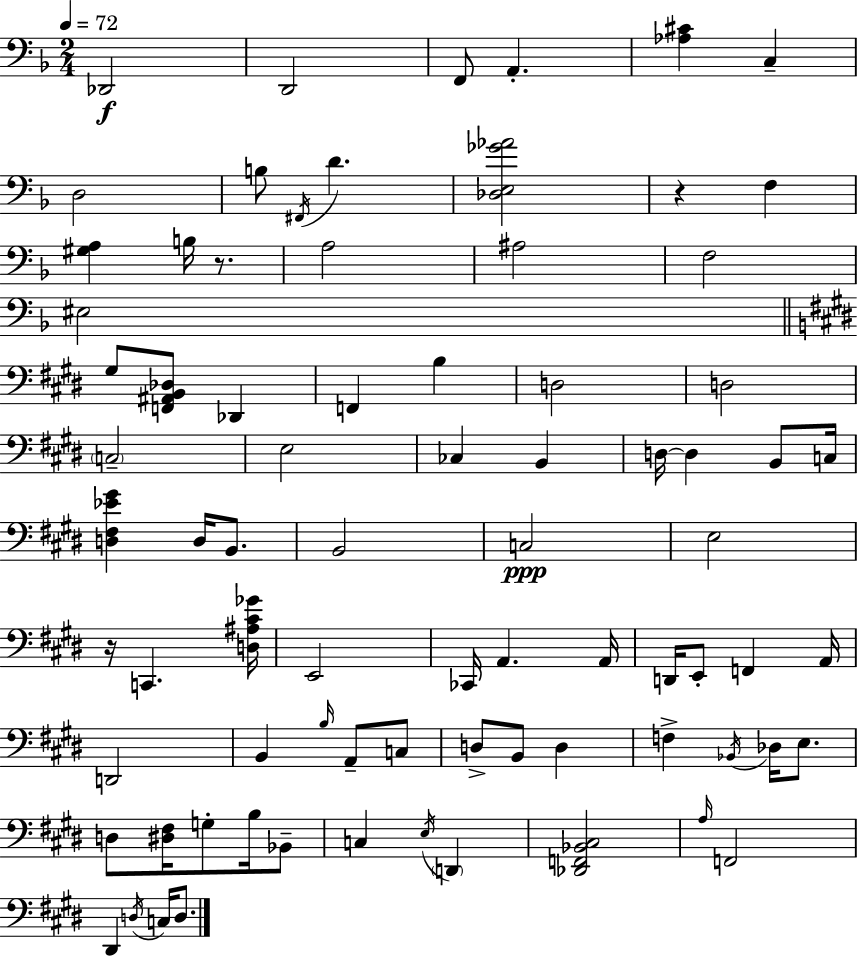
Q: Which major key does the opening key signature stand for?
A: F major